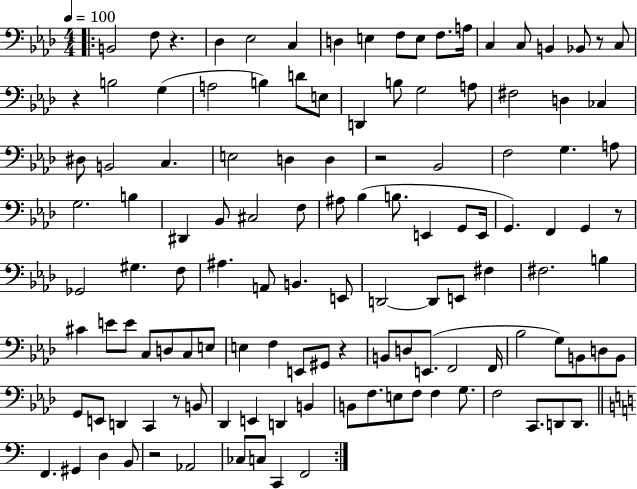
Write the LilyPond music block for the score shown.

{
  \clef bass
  \numericTimeSignature
  \time 4/4
  \key aes \major
  \tempo 4 = 100
  \repeat volta 2 { \bar ".|:" b,2 f8 r4. | des4 ees2 c4 | d4 e4 f8 e8 f8. a16 | c4 c8 b,4 bes,8 r8 c8 | \break r4 b2 g4( | a2 b4) d'8 e8 | d,4 b8 g2 a8 | fis2 d4 ces4 | \break dis8 b,2 c4. | e2 d4 d4 | r2 bes,2 | f2 g4. a8 | \break g2. b4 | dis,4 bes,8 cis2 f8 | ais8 bes4( b8. e,4 g,8 e,16 | g,4.) f,4 g,4 r8 | \break ges,2 gis4. f8 | ais4. a,8 b,4. e,8 | d,2~ d,8 e,8 fis4 | fis2. b4 | \break cis'4 e'8 e'8 c8 d8 c8 e8 | e4 f4 e,8 gis,8 r4 | b,8 d8 e,8.( f,2 f,16 | bes2 g8) b,8 d8 b,8 | \break g,8 e,8 d,4 c,4 r8 b,8 | des,4 e,4 d,4 b,4 | b,8 f8. e8 f8 f4 g8. | f2 c,8. d,8 d,8. | \break \bar "||" \break \key a \minor f,4. gis,4 d4 b,8 | r2 aes,2 | ces8 c8 c,4 f,2 | }
}